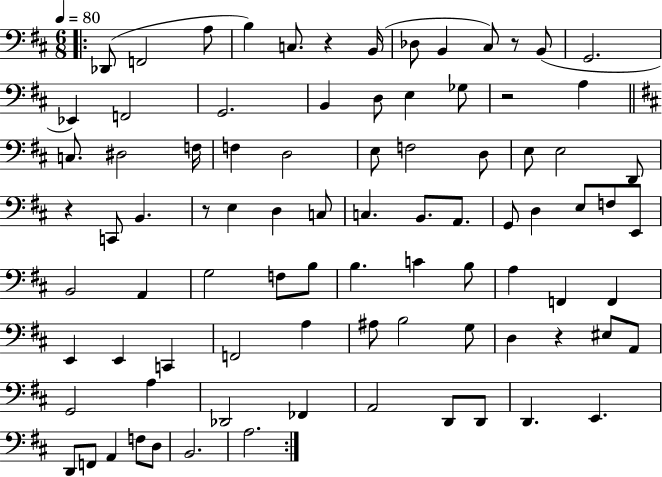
Db2/e F2/h A3/e B3/q C3/e. R/q B2/s Db3/e B2/q C#3/e R/e B2/e G2/h. Eb2/q F2/h G2/h. B2/q D3/e E3/q Gb3/e R/h A3/q C3/e. D#3/h F3/s F3/q D3/h E3/e F3/h D3/e E3/e E3/h D2/e R/q C2/e B2/q. R/e E3/q D3/q C3/e C3/q. B2/e. A2/e. G2/e D3/q E3/e F3/e E2/e B2/h A2/q G3/h F3/e B3/e B3/q. C4/q B3/e A3/q F2/q F2/q E2/q E2/q C2/q F2/h A3/q A#3/e B3/h G3/e D3/q R/q E#3/e A2/e G2/h A3/q Db2/h Fb2/q A2/h D2/e D2/e D2/q. E2/q. D2/e F2/e A2/q F3/e D3/e B2/h. A3/h.